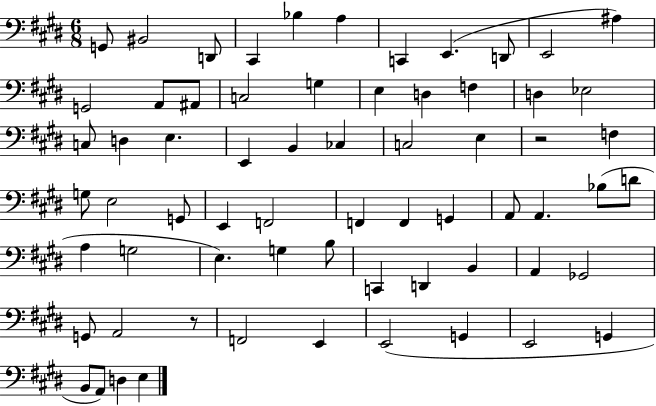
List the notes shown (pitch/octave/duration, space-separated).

G2/e B#2/h D2/e C#2/q Bb3/q A3/q C2/q E2/q. D2/e E2/h A#3/q G2/h A2/e A#2/e C3/h G3/q E3/q D3/q F3/q D3/q Eb3/h C3/e D3/q E3/q. E2/q B2/q Cb3/q C3/h E3/q R/h F3/q G3/e E3/h G2/e E2/q F2/h F2/q F2/q G2/q A2/e A2/q. Bb3/e D4/e A3/q G3/h E3/q. G3/q B3/e C2/q D2/q B2/q A2/q Gb2/h G2/e A2/h R/e F2/h E2/q E2/h G2/q E2/h G2/q B2/e A2/e D3/q E3/q